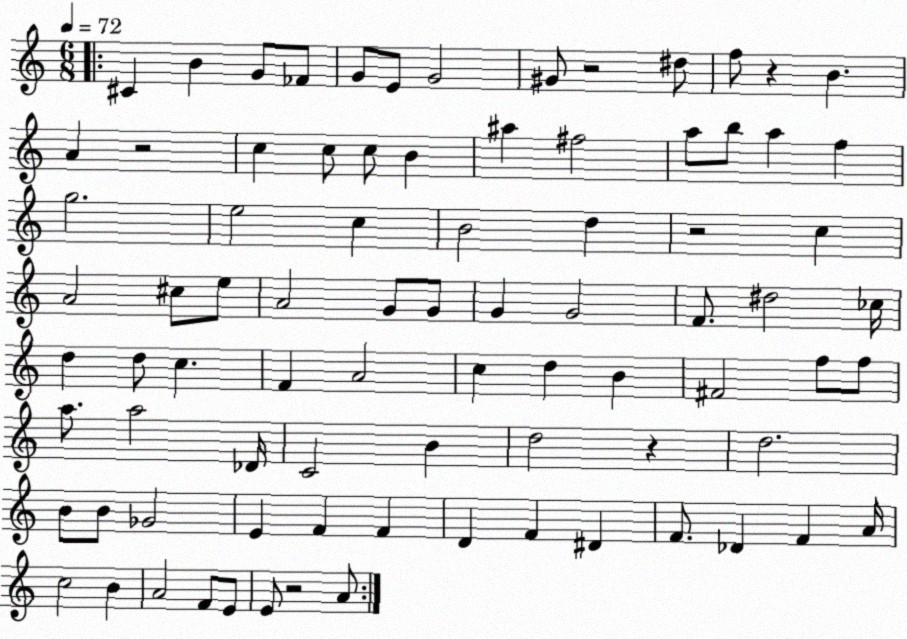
X:1
T:
M:6/8
L:1/8
Q:1/4=72
K:C
|: ^C2 B2 G _F | G E G4 | ^G z4 ^d | f z2 B3 |
A2 z4 | c2 c c B2 | ^a2 ^f4 | a b a2 f2 |
g6 | e4 c2 | B4 d2 | z4 c2 |
A4 ^c e | A4 G G | G2 G4 | F3/2 ^d4 _c/2 |
d2 d c3 | F2 A4 | c2 d2 B2 | ^F4 =f =f |
a3/2 a4 _D/2 | C4 B2 | d4 z2 | d6 |
B B _G4 | E2 F2 F2 | D2 F2 ^D2 | F3/2 _D2 F2 A/2 |
c4 B2 | A4 F E | E z4 A :|